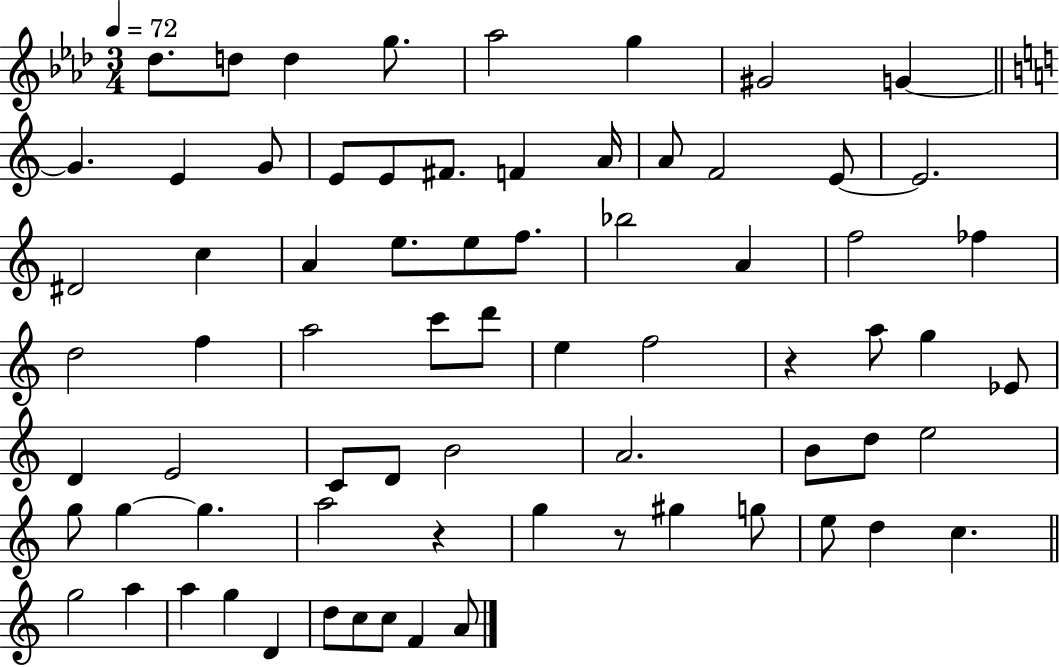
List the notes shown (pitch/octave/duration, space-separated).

Db5/e. D5/e D5/q G5/e. Ab5/h G5/q G#4/h G4/q G4/q. E4/q G4/e E4/e E4/e F#4/e. F4/q A4/s A4/e F4/h E4/e E4/h. D#4/h C5/q A4/q E5/e. E5/e F5/e. Bb5/h A4/q F5/h Fb5/q D5/h F5/q A5/h C6/e D6/e E5/q F5/h R/q A5/e G5/q Eb4/e D4/q E4/h C4/e D4/e B4/h A4/h. B4/e D5/e E5/h G5/e G5/q G5/q. A5/h R/q G5/q R/e G#5/q G5/e E5/e D5/q C5/q. G5/h A5/q A5/q G5/q D4/q D5/e C5/e C5/e F4/q A4/e